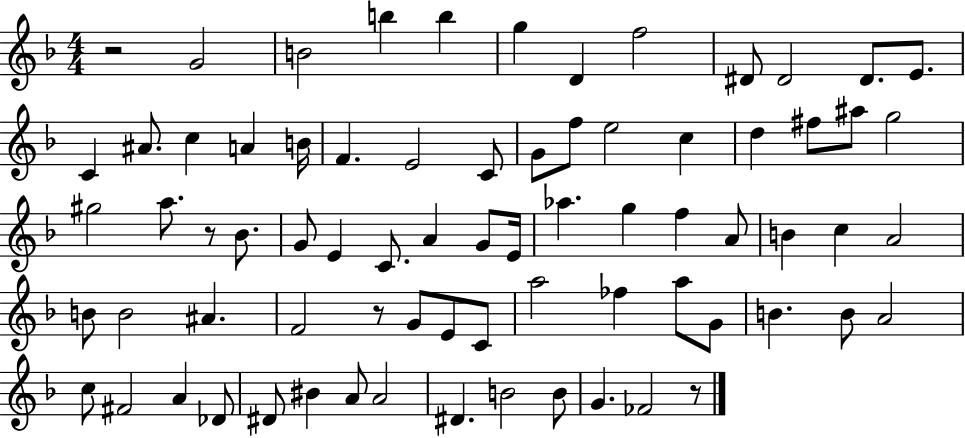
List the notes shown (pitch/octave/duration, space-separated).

R/h G4/h B4/h B5/q B5/q G5/q D4/q F5/h D#4/e D#4/h D#4/e. E4/e. C4/q A#4/e. C5/q A4/q B4/s F4/q. E4/h C4/e G4/e F5/e E5/h C5/q D5/q F#5/e A#5/e G5/h G#5/h A5/e. R/e Bb4/e. G4/e E4/q C4/e. A4/q G4/e E4/s Ab5/q. G5/q F5/q A4/e B4/q C5/q A4/h B4/e B4/h A#4/q. F4/h R/e G4/e E4/e C4/e A5/h Fb5/q A5/e G4/e B4/q. B4/e A4/h C5/e F#4/h A4/q Db4/e D#4/e B#4/q A4/e A4/h D#4/q. B4/h B4/e G4/q. Fb4/h R/e